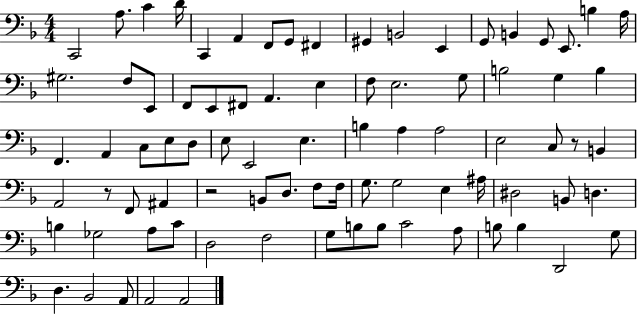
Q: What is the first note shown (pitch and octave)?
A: C2